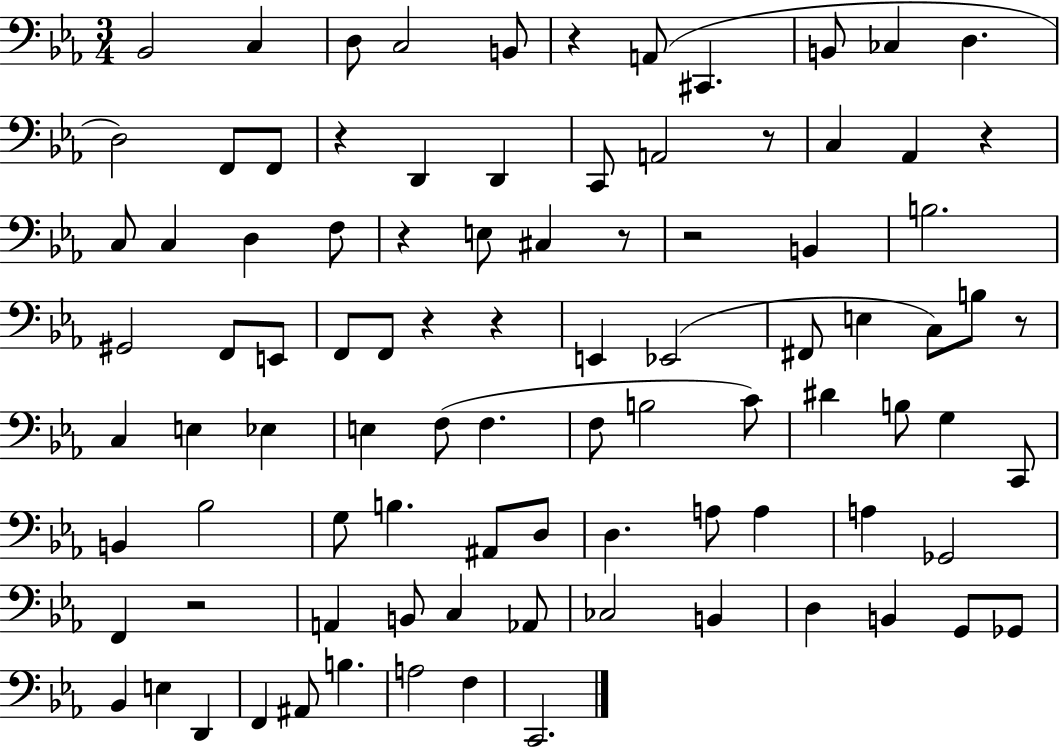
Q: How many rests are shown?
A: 11